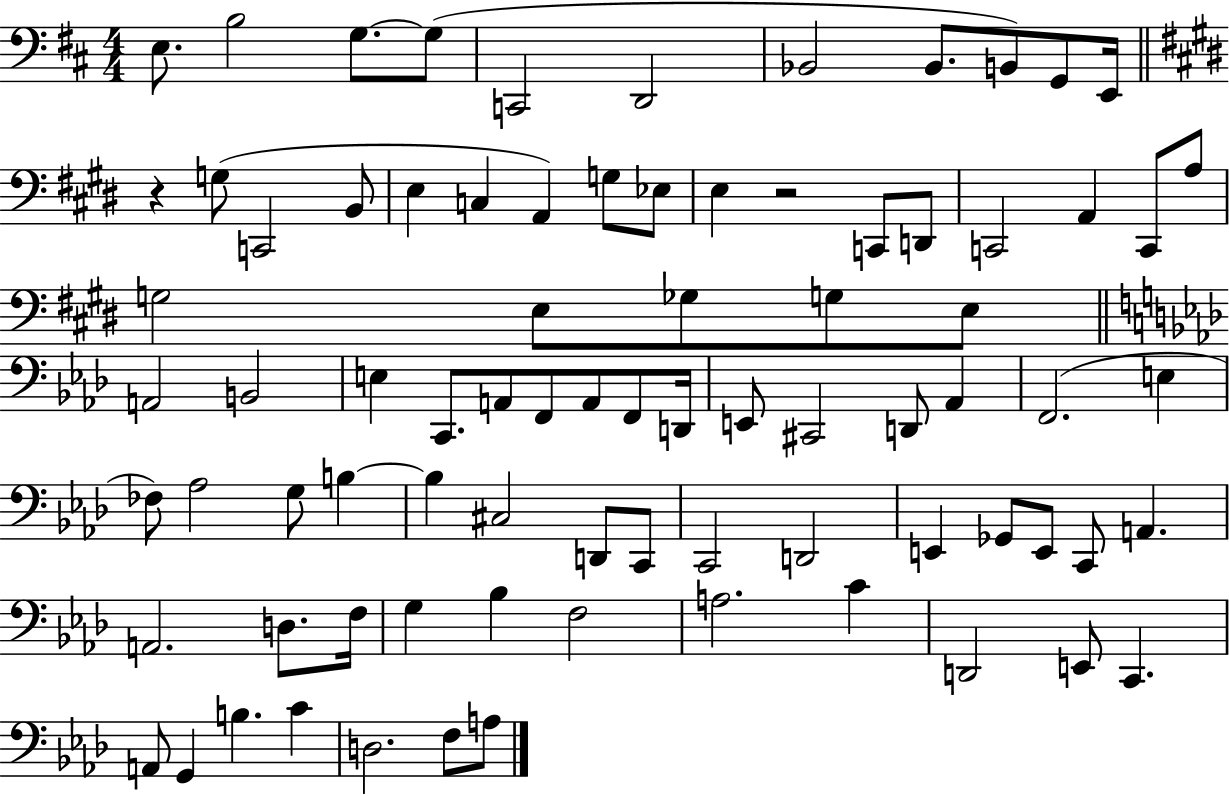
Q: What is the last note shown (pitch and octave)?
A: A3